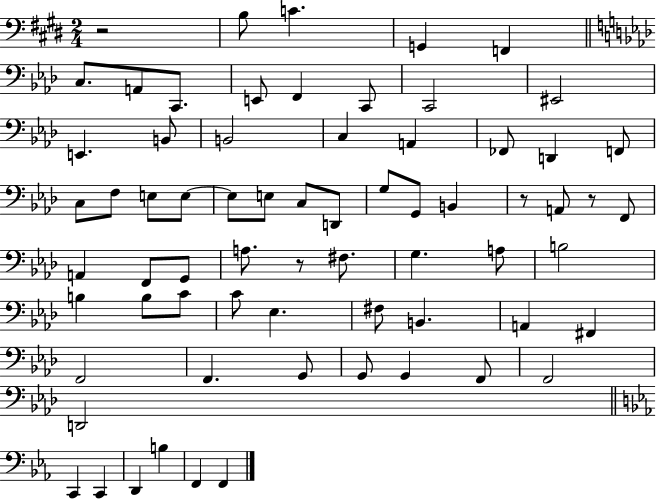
R/h B3/e C4/q. G2/q F2/q C3/e. A2/e C2/e. E2/e F2/q C2/e C2/h E#2/h E2/q. B2/e B2/h C3/q A2/q Fb2/e D2/q F2/e C3/e F3/e E3/e E3/e E3/e E3/e C3/e D2/e G3/e G2/e B2/q R/e A2/e R/e F2/e A2/q F2/e G2/e A3/e. R/e F#3/e. G3/q. A3/e B3/h B3/q B3/e C4/e C4/e Eb3/q. F#3/e B2/q. A2/q F#2/q F2/h F2/q. G2/e G2/e G2/q F2/e F2/h D2/h C2/q C2/q D2/q B3/q F2/q F2/q